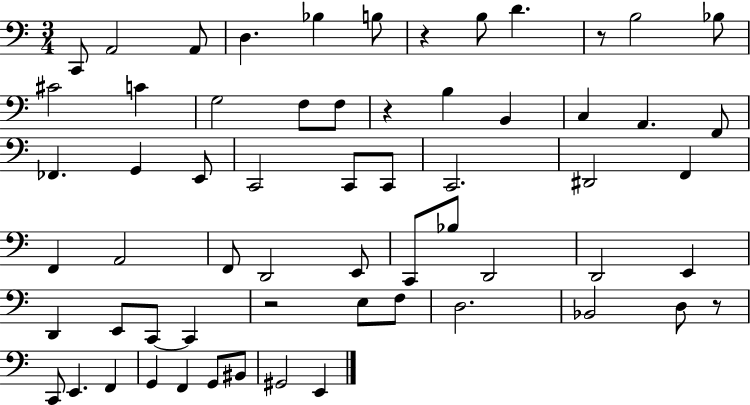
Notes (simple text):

C2/e A2/h A2/e D3/q. Bb3/q B3/e R/q B3/e D4/q. R/e B3/h Bb3/e C#4/h C4/q G3/h F3/e F3/e R/q B3/q B2/q C3/q A2/q. F2/e Fb2/q. G2/q E2/e C2/h C2/e C2/e C2/h. D#2/h F2/q F2/q A2/h F2/e D2/h E2/e C2/e Bb3/e D2/h D2/h E2/q D2/q E2/e C2/e C2/q R/h E3/e F3/e D3/h. Bb2/h D3/e R/e C2/e E2/q. F2/q G2/q F2/q G2/e B#2/e G#2/h E2/q